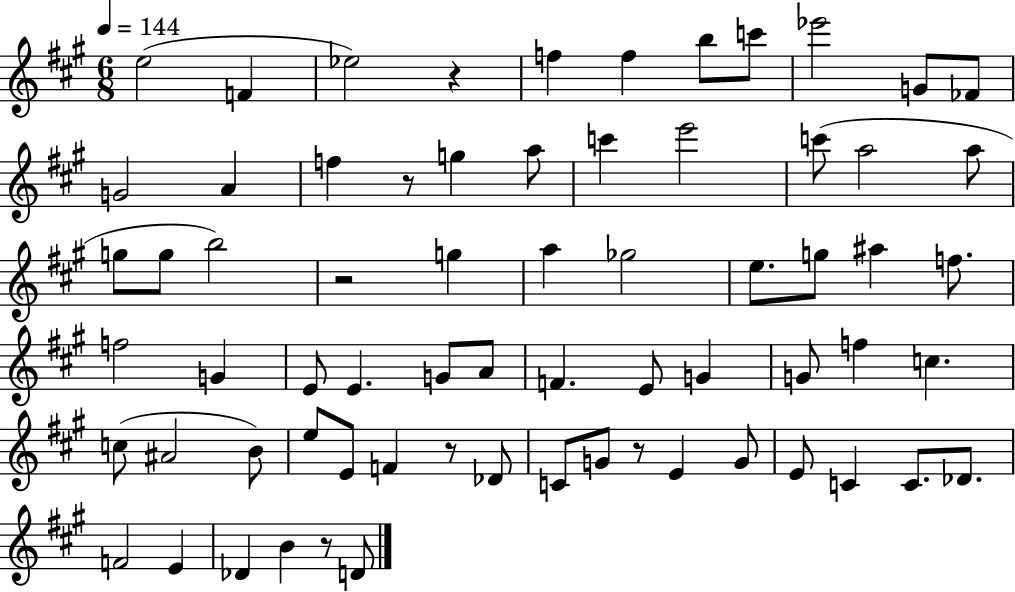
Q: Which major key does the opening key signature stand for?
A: A major